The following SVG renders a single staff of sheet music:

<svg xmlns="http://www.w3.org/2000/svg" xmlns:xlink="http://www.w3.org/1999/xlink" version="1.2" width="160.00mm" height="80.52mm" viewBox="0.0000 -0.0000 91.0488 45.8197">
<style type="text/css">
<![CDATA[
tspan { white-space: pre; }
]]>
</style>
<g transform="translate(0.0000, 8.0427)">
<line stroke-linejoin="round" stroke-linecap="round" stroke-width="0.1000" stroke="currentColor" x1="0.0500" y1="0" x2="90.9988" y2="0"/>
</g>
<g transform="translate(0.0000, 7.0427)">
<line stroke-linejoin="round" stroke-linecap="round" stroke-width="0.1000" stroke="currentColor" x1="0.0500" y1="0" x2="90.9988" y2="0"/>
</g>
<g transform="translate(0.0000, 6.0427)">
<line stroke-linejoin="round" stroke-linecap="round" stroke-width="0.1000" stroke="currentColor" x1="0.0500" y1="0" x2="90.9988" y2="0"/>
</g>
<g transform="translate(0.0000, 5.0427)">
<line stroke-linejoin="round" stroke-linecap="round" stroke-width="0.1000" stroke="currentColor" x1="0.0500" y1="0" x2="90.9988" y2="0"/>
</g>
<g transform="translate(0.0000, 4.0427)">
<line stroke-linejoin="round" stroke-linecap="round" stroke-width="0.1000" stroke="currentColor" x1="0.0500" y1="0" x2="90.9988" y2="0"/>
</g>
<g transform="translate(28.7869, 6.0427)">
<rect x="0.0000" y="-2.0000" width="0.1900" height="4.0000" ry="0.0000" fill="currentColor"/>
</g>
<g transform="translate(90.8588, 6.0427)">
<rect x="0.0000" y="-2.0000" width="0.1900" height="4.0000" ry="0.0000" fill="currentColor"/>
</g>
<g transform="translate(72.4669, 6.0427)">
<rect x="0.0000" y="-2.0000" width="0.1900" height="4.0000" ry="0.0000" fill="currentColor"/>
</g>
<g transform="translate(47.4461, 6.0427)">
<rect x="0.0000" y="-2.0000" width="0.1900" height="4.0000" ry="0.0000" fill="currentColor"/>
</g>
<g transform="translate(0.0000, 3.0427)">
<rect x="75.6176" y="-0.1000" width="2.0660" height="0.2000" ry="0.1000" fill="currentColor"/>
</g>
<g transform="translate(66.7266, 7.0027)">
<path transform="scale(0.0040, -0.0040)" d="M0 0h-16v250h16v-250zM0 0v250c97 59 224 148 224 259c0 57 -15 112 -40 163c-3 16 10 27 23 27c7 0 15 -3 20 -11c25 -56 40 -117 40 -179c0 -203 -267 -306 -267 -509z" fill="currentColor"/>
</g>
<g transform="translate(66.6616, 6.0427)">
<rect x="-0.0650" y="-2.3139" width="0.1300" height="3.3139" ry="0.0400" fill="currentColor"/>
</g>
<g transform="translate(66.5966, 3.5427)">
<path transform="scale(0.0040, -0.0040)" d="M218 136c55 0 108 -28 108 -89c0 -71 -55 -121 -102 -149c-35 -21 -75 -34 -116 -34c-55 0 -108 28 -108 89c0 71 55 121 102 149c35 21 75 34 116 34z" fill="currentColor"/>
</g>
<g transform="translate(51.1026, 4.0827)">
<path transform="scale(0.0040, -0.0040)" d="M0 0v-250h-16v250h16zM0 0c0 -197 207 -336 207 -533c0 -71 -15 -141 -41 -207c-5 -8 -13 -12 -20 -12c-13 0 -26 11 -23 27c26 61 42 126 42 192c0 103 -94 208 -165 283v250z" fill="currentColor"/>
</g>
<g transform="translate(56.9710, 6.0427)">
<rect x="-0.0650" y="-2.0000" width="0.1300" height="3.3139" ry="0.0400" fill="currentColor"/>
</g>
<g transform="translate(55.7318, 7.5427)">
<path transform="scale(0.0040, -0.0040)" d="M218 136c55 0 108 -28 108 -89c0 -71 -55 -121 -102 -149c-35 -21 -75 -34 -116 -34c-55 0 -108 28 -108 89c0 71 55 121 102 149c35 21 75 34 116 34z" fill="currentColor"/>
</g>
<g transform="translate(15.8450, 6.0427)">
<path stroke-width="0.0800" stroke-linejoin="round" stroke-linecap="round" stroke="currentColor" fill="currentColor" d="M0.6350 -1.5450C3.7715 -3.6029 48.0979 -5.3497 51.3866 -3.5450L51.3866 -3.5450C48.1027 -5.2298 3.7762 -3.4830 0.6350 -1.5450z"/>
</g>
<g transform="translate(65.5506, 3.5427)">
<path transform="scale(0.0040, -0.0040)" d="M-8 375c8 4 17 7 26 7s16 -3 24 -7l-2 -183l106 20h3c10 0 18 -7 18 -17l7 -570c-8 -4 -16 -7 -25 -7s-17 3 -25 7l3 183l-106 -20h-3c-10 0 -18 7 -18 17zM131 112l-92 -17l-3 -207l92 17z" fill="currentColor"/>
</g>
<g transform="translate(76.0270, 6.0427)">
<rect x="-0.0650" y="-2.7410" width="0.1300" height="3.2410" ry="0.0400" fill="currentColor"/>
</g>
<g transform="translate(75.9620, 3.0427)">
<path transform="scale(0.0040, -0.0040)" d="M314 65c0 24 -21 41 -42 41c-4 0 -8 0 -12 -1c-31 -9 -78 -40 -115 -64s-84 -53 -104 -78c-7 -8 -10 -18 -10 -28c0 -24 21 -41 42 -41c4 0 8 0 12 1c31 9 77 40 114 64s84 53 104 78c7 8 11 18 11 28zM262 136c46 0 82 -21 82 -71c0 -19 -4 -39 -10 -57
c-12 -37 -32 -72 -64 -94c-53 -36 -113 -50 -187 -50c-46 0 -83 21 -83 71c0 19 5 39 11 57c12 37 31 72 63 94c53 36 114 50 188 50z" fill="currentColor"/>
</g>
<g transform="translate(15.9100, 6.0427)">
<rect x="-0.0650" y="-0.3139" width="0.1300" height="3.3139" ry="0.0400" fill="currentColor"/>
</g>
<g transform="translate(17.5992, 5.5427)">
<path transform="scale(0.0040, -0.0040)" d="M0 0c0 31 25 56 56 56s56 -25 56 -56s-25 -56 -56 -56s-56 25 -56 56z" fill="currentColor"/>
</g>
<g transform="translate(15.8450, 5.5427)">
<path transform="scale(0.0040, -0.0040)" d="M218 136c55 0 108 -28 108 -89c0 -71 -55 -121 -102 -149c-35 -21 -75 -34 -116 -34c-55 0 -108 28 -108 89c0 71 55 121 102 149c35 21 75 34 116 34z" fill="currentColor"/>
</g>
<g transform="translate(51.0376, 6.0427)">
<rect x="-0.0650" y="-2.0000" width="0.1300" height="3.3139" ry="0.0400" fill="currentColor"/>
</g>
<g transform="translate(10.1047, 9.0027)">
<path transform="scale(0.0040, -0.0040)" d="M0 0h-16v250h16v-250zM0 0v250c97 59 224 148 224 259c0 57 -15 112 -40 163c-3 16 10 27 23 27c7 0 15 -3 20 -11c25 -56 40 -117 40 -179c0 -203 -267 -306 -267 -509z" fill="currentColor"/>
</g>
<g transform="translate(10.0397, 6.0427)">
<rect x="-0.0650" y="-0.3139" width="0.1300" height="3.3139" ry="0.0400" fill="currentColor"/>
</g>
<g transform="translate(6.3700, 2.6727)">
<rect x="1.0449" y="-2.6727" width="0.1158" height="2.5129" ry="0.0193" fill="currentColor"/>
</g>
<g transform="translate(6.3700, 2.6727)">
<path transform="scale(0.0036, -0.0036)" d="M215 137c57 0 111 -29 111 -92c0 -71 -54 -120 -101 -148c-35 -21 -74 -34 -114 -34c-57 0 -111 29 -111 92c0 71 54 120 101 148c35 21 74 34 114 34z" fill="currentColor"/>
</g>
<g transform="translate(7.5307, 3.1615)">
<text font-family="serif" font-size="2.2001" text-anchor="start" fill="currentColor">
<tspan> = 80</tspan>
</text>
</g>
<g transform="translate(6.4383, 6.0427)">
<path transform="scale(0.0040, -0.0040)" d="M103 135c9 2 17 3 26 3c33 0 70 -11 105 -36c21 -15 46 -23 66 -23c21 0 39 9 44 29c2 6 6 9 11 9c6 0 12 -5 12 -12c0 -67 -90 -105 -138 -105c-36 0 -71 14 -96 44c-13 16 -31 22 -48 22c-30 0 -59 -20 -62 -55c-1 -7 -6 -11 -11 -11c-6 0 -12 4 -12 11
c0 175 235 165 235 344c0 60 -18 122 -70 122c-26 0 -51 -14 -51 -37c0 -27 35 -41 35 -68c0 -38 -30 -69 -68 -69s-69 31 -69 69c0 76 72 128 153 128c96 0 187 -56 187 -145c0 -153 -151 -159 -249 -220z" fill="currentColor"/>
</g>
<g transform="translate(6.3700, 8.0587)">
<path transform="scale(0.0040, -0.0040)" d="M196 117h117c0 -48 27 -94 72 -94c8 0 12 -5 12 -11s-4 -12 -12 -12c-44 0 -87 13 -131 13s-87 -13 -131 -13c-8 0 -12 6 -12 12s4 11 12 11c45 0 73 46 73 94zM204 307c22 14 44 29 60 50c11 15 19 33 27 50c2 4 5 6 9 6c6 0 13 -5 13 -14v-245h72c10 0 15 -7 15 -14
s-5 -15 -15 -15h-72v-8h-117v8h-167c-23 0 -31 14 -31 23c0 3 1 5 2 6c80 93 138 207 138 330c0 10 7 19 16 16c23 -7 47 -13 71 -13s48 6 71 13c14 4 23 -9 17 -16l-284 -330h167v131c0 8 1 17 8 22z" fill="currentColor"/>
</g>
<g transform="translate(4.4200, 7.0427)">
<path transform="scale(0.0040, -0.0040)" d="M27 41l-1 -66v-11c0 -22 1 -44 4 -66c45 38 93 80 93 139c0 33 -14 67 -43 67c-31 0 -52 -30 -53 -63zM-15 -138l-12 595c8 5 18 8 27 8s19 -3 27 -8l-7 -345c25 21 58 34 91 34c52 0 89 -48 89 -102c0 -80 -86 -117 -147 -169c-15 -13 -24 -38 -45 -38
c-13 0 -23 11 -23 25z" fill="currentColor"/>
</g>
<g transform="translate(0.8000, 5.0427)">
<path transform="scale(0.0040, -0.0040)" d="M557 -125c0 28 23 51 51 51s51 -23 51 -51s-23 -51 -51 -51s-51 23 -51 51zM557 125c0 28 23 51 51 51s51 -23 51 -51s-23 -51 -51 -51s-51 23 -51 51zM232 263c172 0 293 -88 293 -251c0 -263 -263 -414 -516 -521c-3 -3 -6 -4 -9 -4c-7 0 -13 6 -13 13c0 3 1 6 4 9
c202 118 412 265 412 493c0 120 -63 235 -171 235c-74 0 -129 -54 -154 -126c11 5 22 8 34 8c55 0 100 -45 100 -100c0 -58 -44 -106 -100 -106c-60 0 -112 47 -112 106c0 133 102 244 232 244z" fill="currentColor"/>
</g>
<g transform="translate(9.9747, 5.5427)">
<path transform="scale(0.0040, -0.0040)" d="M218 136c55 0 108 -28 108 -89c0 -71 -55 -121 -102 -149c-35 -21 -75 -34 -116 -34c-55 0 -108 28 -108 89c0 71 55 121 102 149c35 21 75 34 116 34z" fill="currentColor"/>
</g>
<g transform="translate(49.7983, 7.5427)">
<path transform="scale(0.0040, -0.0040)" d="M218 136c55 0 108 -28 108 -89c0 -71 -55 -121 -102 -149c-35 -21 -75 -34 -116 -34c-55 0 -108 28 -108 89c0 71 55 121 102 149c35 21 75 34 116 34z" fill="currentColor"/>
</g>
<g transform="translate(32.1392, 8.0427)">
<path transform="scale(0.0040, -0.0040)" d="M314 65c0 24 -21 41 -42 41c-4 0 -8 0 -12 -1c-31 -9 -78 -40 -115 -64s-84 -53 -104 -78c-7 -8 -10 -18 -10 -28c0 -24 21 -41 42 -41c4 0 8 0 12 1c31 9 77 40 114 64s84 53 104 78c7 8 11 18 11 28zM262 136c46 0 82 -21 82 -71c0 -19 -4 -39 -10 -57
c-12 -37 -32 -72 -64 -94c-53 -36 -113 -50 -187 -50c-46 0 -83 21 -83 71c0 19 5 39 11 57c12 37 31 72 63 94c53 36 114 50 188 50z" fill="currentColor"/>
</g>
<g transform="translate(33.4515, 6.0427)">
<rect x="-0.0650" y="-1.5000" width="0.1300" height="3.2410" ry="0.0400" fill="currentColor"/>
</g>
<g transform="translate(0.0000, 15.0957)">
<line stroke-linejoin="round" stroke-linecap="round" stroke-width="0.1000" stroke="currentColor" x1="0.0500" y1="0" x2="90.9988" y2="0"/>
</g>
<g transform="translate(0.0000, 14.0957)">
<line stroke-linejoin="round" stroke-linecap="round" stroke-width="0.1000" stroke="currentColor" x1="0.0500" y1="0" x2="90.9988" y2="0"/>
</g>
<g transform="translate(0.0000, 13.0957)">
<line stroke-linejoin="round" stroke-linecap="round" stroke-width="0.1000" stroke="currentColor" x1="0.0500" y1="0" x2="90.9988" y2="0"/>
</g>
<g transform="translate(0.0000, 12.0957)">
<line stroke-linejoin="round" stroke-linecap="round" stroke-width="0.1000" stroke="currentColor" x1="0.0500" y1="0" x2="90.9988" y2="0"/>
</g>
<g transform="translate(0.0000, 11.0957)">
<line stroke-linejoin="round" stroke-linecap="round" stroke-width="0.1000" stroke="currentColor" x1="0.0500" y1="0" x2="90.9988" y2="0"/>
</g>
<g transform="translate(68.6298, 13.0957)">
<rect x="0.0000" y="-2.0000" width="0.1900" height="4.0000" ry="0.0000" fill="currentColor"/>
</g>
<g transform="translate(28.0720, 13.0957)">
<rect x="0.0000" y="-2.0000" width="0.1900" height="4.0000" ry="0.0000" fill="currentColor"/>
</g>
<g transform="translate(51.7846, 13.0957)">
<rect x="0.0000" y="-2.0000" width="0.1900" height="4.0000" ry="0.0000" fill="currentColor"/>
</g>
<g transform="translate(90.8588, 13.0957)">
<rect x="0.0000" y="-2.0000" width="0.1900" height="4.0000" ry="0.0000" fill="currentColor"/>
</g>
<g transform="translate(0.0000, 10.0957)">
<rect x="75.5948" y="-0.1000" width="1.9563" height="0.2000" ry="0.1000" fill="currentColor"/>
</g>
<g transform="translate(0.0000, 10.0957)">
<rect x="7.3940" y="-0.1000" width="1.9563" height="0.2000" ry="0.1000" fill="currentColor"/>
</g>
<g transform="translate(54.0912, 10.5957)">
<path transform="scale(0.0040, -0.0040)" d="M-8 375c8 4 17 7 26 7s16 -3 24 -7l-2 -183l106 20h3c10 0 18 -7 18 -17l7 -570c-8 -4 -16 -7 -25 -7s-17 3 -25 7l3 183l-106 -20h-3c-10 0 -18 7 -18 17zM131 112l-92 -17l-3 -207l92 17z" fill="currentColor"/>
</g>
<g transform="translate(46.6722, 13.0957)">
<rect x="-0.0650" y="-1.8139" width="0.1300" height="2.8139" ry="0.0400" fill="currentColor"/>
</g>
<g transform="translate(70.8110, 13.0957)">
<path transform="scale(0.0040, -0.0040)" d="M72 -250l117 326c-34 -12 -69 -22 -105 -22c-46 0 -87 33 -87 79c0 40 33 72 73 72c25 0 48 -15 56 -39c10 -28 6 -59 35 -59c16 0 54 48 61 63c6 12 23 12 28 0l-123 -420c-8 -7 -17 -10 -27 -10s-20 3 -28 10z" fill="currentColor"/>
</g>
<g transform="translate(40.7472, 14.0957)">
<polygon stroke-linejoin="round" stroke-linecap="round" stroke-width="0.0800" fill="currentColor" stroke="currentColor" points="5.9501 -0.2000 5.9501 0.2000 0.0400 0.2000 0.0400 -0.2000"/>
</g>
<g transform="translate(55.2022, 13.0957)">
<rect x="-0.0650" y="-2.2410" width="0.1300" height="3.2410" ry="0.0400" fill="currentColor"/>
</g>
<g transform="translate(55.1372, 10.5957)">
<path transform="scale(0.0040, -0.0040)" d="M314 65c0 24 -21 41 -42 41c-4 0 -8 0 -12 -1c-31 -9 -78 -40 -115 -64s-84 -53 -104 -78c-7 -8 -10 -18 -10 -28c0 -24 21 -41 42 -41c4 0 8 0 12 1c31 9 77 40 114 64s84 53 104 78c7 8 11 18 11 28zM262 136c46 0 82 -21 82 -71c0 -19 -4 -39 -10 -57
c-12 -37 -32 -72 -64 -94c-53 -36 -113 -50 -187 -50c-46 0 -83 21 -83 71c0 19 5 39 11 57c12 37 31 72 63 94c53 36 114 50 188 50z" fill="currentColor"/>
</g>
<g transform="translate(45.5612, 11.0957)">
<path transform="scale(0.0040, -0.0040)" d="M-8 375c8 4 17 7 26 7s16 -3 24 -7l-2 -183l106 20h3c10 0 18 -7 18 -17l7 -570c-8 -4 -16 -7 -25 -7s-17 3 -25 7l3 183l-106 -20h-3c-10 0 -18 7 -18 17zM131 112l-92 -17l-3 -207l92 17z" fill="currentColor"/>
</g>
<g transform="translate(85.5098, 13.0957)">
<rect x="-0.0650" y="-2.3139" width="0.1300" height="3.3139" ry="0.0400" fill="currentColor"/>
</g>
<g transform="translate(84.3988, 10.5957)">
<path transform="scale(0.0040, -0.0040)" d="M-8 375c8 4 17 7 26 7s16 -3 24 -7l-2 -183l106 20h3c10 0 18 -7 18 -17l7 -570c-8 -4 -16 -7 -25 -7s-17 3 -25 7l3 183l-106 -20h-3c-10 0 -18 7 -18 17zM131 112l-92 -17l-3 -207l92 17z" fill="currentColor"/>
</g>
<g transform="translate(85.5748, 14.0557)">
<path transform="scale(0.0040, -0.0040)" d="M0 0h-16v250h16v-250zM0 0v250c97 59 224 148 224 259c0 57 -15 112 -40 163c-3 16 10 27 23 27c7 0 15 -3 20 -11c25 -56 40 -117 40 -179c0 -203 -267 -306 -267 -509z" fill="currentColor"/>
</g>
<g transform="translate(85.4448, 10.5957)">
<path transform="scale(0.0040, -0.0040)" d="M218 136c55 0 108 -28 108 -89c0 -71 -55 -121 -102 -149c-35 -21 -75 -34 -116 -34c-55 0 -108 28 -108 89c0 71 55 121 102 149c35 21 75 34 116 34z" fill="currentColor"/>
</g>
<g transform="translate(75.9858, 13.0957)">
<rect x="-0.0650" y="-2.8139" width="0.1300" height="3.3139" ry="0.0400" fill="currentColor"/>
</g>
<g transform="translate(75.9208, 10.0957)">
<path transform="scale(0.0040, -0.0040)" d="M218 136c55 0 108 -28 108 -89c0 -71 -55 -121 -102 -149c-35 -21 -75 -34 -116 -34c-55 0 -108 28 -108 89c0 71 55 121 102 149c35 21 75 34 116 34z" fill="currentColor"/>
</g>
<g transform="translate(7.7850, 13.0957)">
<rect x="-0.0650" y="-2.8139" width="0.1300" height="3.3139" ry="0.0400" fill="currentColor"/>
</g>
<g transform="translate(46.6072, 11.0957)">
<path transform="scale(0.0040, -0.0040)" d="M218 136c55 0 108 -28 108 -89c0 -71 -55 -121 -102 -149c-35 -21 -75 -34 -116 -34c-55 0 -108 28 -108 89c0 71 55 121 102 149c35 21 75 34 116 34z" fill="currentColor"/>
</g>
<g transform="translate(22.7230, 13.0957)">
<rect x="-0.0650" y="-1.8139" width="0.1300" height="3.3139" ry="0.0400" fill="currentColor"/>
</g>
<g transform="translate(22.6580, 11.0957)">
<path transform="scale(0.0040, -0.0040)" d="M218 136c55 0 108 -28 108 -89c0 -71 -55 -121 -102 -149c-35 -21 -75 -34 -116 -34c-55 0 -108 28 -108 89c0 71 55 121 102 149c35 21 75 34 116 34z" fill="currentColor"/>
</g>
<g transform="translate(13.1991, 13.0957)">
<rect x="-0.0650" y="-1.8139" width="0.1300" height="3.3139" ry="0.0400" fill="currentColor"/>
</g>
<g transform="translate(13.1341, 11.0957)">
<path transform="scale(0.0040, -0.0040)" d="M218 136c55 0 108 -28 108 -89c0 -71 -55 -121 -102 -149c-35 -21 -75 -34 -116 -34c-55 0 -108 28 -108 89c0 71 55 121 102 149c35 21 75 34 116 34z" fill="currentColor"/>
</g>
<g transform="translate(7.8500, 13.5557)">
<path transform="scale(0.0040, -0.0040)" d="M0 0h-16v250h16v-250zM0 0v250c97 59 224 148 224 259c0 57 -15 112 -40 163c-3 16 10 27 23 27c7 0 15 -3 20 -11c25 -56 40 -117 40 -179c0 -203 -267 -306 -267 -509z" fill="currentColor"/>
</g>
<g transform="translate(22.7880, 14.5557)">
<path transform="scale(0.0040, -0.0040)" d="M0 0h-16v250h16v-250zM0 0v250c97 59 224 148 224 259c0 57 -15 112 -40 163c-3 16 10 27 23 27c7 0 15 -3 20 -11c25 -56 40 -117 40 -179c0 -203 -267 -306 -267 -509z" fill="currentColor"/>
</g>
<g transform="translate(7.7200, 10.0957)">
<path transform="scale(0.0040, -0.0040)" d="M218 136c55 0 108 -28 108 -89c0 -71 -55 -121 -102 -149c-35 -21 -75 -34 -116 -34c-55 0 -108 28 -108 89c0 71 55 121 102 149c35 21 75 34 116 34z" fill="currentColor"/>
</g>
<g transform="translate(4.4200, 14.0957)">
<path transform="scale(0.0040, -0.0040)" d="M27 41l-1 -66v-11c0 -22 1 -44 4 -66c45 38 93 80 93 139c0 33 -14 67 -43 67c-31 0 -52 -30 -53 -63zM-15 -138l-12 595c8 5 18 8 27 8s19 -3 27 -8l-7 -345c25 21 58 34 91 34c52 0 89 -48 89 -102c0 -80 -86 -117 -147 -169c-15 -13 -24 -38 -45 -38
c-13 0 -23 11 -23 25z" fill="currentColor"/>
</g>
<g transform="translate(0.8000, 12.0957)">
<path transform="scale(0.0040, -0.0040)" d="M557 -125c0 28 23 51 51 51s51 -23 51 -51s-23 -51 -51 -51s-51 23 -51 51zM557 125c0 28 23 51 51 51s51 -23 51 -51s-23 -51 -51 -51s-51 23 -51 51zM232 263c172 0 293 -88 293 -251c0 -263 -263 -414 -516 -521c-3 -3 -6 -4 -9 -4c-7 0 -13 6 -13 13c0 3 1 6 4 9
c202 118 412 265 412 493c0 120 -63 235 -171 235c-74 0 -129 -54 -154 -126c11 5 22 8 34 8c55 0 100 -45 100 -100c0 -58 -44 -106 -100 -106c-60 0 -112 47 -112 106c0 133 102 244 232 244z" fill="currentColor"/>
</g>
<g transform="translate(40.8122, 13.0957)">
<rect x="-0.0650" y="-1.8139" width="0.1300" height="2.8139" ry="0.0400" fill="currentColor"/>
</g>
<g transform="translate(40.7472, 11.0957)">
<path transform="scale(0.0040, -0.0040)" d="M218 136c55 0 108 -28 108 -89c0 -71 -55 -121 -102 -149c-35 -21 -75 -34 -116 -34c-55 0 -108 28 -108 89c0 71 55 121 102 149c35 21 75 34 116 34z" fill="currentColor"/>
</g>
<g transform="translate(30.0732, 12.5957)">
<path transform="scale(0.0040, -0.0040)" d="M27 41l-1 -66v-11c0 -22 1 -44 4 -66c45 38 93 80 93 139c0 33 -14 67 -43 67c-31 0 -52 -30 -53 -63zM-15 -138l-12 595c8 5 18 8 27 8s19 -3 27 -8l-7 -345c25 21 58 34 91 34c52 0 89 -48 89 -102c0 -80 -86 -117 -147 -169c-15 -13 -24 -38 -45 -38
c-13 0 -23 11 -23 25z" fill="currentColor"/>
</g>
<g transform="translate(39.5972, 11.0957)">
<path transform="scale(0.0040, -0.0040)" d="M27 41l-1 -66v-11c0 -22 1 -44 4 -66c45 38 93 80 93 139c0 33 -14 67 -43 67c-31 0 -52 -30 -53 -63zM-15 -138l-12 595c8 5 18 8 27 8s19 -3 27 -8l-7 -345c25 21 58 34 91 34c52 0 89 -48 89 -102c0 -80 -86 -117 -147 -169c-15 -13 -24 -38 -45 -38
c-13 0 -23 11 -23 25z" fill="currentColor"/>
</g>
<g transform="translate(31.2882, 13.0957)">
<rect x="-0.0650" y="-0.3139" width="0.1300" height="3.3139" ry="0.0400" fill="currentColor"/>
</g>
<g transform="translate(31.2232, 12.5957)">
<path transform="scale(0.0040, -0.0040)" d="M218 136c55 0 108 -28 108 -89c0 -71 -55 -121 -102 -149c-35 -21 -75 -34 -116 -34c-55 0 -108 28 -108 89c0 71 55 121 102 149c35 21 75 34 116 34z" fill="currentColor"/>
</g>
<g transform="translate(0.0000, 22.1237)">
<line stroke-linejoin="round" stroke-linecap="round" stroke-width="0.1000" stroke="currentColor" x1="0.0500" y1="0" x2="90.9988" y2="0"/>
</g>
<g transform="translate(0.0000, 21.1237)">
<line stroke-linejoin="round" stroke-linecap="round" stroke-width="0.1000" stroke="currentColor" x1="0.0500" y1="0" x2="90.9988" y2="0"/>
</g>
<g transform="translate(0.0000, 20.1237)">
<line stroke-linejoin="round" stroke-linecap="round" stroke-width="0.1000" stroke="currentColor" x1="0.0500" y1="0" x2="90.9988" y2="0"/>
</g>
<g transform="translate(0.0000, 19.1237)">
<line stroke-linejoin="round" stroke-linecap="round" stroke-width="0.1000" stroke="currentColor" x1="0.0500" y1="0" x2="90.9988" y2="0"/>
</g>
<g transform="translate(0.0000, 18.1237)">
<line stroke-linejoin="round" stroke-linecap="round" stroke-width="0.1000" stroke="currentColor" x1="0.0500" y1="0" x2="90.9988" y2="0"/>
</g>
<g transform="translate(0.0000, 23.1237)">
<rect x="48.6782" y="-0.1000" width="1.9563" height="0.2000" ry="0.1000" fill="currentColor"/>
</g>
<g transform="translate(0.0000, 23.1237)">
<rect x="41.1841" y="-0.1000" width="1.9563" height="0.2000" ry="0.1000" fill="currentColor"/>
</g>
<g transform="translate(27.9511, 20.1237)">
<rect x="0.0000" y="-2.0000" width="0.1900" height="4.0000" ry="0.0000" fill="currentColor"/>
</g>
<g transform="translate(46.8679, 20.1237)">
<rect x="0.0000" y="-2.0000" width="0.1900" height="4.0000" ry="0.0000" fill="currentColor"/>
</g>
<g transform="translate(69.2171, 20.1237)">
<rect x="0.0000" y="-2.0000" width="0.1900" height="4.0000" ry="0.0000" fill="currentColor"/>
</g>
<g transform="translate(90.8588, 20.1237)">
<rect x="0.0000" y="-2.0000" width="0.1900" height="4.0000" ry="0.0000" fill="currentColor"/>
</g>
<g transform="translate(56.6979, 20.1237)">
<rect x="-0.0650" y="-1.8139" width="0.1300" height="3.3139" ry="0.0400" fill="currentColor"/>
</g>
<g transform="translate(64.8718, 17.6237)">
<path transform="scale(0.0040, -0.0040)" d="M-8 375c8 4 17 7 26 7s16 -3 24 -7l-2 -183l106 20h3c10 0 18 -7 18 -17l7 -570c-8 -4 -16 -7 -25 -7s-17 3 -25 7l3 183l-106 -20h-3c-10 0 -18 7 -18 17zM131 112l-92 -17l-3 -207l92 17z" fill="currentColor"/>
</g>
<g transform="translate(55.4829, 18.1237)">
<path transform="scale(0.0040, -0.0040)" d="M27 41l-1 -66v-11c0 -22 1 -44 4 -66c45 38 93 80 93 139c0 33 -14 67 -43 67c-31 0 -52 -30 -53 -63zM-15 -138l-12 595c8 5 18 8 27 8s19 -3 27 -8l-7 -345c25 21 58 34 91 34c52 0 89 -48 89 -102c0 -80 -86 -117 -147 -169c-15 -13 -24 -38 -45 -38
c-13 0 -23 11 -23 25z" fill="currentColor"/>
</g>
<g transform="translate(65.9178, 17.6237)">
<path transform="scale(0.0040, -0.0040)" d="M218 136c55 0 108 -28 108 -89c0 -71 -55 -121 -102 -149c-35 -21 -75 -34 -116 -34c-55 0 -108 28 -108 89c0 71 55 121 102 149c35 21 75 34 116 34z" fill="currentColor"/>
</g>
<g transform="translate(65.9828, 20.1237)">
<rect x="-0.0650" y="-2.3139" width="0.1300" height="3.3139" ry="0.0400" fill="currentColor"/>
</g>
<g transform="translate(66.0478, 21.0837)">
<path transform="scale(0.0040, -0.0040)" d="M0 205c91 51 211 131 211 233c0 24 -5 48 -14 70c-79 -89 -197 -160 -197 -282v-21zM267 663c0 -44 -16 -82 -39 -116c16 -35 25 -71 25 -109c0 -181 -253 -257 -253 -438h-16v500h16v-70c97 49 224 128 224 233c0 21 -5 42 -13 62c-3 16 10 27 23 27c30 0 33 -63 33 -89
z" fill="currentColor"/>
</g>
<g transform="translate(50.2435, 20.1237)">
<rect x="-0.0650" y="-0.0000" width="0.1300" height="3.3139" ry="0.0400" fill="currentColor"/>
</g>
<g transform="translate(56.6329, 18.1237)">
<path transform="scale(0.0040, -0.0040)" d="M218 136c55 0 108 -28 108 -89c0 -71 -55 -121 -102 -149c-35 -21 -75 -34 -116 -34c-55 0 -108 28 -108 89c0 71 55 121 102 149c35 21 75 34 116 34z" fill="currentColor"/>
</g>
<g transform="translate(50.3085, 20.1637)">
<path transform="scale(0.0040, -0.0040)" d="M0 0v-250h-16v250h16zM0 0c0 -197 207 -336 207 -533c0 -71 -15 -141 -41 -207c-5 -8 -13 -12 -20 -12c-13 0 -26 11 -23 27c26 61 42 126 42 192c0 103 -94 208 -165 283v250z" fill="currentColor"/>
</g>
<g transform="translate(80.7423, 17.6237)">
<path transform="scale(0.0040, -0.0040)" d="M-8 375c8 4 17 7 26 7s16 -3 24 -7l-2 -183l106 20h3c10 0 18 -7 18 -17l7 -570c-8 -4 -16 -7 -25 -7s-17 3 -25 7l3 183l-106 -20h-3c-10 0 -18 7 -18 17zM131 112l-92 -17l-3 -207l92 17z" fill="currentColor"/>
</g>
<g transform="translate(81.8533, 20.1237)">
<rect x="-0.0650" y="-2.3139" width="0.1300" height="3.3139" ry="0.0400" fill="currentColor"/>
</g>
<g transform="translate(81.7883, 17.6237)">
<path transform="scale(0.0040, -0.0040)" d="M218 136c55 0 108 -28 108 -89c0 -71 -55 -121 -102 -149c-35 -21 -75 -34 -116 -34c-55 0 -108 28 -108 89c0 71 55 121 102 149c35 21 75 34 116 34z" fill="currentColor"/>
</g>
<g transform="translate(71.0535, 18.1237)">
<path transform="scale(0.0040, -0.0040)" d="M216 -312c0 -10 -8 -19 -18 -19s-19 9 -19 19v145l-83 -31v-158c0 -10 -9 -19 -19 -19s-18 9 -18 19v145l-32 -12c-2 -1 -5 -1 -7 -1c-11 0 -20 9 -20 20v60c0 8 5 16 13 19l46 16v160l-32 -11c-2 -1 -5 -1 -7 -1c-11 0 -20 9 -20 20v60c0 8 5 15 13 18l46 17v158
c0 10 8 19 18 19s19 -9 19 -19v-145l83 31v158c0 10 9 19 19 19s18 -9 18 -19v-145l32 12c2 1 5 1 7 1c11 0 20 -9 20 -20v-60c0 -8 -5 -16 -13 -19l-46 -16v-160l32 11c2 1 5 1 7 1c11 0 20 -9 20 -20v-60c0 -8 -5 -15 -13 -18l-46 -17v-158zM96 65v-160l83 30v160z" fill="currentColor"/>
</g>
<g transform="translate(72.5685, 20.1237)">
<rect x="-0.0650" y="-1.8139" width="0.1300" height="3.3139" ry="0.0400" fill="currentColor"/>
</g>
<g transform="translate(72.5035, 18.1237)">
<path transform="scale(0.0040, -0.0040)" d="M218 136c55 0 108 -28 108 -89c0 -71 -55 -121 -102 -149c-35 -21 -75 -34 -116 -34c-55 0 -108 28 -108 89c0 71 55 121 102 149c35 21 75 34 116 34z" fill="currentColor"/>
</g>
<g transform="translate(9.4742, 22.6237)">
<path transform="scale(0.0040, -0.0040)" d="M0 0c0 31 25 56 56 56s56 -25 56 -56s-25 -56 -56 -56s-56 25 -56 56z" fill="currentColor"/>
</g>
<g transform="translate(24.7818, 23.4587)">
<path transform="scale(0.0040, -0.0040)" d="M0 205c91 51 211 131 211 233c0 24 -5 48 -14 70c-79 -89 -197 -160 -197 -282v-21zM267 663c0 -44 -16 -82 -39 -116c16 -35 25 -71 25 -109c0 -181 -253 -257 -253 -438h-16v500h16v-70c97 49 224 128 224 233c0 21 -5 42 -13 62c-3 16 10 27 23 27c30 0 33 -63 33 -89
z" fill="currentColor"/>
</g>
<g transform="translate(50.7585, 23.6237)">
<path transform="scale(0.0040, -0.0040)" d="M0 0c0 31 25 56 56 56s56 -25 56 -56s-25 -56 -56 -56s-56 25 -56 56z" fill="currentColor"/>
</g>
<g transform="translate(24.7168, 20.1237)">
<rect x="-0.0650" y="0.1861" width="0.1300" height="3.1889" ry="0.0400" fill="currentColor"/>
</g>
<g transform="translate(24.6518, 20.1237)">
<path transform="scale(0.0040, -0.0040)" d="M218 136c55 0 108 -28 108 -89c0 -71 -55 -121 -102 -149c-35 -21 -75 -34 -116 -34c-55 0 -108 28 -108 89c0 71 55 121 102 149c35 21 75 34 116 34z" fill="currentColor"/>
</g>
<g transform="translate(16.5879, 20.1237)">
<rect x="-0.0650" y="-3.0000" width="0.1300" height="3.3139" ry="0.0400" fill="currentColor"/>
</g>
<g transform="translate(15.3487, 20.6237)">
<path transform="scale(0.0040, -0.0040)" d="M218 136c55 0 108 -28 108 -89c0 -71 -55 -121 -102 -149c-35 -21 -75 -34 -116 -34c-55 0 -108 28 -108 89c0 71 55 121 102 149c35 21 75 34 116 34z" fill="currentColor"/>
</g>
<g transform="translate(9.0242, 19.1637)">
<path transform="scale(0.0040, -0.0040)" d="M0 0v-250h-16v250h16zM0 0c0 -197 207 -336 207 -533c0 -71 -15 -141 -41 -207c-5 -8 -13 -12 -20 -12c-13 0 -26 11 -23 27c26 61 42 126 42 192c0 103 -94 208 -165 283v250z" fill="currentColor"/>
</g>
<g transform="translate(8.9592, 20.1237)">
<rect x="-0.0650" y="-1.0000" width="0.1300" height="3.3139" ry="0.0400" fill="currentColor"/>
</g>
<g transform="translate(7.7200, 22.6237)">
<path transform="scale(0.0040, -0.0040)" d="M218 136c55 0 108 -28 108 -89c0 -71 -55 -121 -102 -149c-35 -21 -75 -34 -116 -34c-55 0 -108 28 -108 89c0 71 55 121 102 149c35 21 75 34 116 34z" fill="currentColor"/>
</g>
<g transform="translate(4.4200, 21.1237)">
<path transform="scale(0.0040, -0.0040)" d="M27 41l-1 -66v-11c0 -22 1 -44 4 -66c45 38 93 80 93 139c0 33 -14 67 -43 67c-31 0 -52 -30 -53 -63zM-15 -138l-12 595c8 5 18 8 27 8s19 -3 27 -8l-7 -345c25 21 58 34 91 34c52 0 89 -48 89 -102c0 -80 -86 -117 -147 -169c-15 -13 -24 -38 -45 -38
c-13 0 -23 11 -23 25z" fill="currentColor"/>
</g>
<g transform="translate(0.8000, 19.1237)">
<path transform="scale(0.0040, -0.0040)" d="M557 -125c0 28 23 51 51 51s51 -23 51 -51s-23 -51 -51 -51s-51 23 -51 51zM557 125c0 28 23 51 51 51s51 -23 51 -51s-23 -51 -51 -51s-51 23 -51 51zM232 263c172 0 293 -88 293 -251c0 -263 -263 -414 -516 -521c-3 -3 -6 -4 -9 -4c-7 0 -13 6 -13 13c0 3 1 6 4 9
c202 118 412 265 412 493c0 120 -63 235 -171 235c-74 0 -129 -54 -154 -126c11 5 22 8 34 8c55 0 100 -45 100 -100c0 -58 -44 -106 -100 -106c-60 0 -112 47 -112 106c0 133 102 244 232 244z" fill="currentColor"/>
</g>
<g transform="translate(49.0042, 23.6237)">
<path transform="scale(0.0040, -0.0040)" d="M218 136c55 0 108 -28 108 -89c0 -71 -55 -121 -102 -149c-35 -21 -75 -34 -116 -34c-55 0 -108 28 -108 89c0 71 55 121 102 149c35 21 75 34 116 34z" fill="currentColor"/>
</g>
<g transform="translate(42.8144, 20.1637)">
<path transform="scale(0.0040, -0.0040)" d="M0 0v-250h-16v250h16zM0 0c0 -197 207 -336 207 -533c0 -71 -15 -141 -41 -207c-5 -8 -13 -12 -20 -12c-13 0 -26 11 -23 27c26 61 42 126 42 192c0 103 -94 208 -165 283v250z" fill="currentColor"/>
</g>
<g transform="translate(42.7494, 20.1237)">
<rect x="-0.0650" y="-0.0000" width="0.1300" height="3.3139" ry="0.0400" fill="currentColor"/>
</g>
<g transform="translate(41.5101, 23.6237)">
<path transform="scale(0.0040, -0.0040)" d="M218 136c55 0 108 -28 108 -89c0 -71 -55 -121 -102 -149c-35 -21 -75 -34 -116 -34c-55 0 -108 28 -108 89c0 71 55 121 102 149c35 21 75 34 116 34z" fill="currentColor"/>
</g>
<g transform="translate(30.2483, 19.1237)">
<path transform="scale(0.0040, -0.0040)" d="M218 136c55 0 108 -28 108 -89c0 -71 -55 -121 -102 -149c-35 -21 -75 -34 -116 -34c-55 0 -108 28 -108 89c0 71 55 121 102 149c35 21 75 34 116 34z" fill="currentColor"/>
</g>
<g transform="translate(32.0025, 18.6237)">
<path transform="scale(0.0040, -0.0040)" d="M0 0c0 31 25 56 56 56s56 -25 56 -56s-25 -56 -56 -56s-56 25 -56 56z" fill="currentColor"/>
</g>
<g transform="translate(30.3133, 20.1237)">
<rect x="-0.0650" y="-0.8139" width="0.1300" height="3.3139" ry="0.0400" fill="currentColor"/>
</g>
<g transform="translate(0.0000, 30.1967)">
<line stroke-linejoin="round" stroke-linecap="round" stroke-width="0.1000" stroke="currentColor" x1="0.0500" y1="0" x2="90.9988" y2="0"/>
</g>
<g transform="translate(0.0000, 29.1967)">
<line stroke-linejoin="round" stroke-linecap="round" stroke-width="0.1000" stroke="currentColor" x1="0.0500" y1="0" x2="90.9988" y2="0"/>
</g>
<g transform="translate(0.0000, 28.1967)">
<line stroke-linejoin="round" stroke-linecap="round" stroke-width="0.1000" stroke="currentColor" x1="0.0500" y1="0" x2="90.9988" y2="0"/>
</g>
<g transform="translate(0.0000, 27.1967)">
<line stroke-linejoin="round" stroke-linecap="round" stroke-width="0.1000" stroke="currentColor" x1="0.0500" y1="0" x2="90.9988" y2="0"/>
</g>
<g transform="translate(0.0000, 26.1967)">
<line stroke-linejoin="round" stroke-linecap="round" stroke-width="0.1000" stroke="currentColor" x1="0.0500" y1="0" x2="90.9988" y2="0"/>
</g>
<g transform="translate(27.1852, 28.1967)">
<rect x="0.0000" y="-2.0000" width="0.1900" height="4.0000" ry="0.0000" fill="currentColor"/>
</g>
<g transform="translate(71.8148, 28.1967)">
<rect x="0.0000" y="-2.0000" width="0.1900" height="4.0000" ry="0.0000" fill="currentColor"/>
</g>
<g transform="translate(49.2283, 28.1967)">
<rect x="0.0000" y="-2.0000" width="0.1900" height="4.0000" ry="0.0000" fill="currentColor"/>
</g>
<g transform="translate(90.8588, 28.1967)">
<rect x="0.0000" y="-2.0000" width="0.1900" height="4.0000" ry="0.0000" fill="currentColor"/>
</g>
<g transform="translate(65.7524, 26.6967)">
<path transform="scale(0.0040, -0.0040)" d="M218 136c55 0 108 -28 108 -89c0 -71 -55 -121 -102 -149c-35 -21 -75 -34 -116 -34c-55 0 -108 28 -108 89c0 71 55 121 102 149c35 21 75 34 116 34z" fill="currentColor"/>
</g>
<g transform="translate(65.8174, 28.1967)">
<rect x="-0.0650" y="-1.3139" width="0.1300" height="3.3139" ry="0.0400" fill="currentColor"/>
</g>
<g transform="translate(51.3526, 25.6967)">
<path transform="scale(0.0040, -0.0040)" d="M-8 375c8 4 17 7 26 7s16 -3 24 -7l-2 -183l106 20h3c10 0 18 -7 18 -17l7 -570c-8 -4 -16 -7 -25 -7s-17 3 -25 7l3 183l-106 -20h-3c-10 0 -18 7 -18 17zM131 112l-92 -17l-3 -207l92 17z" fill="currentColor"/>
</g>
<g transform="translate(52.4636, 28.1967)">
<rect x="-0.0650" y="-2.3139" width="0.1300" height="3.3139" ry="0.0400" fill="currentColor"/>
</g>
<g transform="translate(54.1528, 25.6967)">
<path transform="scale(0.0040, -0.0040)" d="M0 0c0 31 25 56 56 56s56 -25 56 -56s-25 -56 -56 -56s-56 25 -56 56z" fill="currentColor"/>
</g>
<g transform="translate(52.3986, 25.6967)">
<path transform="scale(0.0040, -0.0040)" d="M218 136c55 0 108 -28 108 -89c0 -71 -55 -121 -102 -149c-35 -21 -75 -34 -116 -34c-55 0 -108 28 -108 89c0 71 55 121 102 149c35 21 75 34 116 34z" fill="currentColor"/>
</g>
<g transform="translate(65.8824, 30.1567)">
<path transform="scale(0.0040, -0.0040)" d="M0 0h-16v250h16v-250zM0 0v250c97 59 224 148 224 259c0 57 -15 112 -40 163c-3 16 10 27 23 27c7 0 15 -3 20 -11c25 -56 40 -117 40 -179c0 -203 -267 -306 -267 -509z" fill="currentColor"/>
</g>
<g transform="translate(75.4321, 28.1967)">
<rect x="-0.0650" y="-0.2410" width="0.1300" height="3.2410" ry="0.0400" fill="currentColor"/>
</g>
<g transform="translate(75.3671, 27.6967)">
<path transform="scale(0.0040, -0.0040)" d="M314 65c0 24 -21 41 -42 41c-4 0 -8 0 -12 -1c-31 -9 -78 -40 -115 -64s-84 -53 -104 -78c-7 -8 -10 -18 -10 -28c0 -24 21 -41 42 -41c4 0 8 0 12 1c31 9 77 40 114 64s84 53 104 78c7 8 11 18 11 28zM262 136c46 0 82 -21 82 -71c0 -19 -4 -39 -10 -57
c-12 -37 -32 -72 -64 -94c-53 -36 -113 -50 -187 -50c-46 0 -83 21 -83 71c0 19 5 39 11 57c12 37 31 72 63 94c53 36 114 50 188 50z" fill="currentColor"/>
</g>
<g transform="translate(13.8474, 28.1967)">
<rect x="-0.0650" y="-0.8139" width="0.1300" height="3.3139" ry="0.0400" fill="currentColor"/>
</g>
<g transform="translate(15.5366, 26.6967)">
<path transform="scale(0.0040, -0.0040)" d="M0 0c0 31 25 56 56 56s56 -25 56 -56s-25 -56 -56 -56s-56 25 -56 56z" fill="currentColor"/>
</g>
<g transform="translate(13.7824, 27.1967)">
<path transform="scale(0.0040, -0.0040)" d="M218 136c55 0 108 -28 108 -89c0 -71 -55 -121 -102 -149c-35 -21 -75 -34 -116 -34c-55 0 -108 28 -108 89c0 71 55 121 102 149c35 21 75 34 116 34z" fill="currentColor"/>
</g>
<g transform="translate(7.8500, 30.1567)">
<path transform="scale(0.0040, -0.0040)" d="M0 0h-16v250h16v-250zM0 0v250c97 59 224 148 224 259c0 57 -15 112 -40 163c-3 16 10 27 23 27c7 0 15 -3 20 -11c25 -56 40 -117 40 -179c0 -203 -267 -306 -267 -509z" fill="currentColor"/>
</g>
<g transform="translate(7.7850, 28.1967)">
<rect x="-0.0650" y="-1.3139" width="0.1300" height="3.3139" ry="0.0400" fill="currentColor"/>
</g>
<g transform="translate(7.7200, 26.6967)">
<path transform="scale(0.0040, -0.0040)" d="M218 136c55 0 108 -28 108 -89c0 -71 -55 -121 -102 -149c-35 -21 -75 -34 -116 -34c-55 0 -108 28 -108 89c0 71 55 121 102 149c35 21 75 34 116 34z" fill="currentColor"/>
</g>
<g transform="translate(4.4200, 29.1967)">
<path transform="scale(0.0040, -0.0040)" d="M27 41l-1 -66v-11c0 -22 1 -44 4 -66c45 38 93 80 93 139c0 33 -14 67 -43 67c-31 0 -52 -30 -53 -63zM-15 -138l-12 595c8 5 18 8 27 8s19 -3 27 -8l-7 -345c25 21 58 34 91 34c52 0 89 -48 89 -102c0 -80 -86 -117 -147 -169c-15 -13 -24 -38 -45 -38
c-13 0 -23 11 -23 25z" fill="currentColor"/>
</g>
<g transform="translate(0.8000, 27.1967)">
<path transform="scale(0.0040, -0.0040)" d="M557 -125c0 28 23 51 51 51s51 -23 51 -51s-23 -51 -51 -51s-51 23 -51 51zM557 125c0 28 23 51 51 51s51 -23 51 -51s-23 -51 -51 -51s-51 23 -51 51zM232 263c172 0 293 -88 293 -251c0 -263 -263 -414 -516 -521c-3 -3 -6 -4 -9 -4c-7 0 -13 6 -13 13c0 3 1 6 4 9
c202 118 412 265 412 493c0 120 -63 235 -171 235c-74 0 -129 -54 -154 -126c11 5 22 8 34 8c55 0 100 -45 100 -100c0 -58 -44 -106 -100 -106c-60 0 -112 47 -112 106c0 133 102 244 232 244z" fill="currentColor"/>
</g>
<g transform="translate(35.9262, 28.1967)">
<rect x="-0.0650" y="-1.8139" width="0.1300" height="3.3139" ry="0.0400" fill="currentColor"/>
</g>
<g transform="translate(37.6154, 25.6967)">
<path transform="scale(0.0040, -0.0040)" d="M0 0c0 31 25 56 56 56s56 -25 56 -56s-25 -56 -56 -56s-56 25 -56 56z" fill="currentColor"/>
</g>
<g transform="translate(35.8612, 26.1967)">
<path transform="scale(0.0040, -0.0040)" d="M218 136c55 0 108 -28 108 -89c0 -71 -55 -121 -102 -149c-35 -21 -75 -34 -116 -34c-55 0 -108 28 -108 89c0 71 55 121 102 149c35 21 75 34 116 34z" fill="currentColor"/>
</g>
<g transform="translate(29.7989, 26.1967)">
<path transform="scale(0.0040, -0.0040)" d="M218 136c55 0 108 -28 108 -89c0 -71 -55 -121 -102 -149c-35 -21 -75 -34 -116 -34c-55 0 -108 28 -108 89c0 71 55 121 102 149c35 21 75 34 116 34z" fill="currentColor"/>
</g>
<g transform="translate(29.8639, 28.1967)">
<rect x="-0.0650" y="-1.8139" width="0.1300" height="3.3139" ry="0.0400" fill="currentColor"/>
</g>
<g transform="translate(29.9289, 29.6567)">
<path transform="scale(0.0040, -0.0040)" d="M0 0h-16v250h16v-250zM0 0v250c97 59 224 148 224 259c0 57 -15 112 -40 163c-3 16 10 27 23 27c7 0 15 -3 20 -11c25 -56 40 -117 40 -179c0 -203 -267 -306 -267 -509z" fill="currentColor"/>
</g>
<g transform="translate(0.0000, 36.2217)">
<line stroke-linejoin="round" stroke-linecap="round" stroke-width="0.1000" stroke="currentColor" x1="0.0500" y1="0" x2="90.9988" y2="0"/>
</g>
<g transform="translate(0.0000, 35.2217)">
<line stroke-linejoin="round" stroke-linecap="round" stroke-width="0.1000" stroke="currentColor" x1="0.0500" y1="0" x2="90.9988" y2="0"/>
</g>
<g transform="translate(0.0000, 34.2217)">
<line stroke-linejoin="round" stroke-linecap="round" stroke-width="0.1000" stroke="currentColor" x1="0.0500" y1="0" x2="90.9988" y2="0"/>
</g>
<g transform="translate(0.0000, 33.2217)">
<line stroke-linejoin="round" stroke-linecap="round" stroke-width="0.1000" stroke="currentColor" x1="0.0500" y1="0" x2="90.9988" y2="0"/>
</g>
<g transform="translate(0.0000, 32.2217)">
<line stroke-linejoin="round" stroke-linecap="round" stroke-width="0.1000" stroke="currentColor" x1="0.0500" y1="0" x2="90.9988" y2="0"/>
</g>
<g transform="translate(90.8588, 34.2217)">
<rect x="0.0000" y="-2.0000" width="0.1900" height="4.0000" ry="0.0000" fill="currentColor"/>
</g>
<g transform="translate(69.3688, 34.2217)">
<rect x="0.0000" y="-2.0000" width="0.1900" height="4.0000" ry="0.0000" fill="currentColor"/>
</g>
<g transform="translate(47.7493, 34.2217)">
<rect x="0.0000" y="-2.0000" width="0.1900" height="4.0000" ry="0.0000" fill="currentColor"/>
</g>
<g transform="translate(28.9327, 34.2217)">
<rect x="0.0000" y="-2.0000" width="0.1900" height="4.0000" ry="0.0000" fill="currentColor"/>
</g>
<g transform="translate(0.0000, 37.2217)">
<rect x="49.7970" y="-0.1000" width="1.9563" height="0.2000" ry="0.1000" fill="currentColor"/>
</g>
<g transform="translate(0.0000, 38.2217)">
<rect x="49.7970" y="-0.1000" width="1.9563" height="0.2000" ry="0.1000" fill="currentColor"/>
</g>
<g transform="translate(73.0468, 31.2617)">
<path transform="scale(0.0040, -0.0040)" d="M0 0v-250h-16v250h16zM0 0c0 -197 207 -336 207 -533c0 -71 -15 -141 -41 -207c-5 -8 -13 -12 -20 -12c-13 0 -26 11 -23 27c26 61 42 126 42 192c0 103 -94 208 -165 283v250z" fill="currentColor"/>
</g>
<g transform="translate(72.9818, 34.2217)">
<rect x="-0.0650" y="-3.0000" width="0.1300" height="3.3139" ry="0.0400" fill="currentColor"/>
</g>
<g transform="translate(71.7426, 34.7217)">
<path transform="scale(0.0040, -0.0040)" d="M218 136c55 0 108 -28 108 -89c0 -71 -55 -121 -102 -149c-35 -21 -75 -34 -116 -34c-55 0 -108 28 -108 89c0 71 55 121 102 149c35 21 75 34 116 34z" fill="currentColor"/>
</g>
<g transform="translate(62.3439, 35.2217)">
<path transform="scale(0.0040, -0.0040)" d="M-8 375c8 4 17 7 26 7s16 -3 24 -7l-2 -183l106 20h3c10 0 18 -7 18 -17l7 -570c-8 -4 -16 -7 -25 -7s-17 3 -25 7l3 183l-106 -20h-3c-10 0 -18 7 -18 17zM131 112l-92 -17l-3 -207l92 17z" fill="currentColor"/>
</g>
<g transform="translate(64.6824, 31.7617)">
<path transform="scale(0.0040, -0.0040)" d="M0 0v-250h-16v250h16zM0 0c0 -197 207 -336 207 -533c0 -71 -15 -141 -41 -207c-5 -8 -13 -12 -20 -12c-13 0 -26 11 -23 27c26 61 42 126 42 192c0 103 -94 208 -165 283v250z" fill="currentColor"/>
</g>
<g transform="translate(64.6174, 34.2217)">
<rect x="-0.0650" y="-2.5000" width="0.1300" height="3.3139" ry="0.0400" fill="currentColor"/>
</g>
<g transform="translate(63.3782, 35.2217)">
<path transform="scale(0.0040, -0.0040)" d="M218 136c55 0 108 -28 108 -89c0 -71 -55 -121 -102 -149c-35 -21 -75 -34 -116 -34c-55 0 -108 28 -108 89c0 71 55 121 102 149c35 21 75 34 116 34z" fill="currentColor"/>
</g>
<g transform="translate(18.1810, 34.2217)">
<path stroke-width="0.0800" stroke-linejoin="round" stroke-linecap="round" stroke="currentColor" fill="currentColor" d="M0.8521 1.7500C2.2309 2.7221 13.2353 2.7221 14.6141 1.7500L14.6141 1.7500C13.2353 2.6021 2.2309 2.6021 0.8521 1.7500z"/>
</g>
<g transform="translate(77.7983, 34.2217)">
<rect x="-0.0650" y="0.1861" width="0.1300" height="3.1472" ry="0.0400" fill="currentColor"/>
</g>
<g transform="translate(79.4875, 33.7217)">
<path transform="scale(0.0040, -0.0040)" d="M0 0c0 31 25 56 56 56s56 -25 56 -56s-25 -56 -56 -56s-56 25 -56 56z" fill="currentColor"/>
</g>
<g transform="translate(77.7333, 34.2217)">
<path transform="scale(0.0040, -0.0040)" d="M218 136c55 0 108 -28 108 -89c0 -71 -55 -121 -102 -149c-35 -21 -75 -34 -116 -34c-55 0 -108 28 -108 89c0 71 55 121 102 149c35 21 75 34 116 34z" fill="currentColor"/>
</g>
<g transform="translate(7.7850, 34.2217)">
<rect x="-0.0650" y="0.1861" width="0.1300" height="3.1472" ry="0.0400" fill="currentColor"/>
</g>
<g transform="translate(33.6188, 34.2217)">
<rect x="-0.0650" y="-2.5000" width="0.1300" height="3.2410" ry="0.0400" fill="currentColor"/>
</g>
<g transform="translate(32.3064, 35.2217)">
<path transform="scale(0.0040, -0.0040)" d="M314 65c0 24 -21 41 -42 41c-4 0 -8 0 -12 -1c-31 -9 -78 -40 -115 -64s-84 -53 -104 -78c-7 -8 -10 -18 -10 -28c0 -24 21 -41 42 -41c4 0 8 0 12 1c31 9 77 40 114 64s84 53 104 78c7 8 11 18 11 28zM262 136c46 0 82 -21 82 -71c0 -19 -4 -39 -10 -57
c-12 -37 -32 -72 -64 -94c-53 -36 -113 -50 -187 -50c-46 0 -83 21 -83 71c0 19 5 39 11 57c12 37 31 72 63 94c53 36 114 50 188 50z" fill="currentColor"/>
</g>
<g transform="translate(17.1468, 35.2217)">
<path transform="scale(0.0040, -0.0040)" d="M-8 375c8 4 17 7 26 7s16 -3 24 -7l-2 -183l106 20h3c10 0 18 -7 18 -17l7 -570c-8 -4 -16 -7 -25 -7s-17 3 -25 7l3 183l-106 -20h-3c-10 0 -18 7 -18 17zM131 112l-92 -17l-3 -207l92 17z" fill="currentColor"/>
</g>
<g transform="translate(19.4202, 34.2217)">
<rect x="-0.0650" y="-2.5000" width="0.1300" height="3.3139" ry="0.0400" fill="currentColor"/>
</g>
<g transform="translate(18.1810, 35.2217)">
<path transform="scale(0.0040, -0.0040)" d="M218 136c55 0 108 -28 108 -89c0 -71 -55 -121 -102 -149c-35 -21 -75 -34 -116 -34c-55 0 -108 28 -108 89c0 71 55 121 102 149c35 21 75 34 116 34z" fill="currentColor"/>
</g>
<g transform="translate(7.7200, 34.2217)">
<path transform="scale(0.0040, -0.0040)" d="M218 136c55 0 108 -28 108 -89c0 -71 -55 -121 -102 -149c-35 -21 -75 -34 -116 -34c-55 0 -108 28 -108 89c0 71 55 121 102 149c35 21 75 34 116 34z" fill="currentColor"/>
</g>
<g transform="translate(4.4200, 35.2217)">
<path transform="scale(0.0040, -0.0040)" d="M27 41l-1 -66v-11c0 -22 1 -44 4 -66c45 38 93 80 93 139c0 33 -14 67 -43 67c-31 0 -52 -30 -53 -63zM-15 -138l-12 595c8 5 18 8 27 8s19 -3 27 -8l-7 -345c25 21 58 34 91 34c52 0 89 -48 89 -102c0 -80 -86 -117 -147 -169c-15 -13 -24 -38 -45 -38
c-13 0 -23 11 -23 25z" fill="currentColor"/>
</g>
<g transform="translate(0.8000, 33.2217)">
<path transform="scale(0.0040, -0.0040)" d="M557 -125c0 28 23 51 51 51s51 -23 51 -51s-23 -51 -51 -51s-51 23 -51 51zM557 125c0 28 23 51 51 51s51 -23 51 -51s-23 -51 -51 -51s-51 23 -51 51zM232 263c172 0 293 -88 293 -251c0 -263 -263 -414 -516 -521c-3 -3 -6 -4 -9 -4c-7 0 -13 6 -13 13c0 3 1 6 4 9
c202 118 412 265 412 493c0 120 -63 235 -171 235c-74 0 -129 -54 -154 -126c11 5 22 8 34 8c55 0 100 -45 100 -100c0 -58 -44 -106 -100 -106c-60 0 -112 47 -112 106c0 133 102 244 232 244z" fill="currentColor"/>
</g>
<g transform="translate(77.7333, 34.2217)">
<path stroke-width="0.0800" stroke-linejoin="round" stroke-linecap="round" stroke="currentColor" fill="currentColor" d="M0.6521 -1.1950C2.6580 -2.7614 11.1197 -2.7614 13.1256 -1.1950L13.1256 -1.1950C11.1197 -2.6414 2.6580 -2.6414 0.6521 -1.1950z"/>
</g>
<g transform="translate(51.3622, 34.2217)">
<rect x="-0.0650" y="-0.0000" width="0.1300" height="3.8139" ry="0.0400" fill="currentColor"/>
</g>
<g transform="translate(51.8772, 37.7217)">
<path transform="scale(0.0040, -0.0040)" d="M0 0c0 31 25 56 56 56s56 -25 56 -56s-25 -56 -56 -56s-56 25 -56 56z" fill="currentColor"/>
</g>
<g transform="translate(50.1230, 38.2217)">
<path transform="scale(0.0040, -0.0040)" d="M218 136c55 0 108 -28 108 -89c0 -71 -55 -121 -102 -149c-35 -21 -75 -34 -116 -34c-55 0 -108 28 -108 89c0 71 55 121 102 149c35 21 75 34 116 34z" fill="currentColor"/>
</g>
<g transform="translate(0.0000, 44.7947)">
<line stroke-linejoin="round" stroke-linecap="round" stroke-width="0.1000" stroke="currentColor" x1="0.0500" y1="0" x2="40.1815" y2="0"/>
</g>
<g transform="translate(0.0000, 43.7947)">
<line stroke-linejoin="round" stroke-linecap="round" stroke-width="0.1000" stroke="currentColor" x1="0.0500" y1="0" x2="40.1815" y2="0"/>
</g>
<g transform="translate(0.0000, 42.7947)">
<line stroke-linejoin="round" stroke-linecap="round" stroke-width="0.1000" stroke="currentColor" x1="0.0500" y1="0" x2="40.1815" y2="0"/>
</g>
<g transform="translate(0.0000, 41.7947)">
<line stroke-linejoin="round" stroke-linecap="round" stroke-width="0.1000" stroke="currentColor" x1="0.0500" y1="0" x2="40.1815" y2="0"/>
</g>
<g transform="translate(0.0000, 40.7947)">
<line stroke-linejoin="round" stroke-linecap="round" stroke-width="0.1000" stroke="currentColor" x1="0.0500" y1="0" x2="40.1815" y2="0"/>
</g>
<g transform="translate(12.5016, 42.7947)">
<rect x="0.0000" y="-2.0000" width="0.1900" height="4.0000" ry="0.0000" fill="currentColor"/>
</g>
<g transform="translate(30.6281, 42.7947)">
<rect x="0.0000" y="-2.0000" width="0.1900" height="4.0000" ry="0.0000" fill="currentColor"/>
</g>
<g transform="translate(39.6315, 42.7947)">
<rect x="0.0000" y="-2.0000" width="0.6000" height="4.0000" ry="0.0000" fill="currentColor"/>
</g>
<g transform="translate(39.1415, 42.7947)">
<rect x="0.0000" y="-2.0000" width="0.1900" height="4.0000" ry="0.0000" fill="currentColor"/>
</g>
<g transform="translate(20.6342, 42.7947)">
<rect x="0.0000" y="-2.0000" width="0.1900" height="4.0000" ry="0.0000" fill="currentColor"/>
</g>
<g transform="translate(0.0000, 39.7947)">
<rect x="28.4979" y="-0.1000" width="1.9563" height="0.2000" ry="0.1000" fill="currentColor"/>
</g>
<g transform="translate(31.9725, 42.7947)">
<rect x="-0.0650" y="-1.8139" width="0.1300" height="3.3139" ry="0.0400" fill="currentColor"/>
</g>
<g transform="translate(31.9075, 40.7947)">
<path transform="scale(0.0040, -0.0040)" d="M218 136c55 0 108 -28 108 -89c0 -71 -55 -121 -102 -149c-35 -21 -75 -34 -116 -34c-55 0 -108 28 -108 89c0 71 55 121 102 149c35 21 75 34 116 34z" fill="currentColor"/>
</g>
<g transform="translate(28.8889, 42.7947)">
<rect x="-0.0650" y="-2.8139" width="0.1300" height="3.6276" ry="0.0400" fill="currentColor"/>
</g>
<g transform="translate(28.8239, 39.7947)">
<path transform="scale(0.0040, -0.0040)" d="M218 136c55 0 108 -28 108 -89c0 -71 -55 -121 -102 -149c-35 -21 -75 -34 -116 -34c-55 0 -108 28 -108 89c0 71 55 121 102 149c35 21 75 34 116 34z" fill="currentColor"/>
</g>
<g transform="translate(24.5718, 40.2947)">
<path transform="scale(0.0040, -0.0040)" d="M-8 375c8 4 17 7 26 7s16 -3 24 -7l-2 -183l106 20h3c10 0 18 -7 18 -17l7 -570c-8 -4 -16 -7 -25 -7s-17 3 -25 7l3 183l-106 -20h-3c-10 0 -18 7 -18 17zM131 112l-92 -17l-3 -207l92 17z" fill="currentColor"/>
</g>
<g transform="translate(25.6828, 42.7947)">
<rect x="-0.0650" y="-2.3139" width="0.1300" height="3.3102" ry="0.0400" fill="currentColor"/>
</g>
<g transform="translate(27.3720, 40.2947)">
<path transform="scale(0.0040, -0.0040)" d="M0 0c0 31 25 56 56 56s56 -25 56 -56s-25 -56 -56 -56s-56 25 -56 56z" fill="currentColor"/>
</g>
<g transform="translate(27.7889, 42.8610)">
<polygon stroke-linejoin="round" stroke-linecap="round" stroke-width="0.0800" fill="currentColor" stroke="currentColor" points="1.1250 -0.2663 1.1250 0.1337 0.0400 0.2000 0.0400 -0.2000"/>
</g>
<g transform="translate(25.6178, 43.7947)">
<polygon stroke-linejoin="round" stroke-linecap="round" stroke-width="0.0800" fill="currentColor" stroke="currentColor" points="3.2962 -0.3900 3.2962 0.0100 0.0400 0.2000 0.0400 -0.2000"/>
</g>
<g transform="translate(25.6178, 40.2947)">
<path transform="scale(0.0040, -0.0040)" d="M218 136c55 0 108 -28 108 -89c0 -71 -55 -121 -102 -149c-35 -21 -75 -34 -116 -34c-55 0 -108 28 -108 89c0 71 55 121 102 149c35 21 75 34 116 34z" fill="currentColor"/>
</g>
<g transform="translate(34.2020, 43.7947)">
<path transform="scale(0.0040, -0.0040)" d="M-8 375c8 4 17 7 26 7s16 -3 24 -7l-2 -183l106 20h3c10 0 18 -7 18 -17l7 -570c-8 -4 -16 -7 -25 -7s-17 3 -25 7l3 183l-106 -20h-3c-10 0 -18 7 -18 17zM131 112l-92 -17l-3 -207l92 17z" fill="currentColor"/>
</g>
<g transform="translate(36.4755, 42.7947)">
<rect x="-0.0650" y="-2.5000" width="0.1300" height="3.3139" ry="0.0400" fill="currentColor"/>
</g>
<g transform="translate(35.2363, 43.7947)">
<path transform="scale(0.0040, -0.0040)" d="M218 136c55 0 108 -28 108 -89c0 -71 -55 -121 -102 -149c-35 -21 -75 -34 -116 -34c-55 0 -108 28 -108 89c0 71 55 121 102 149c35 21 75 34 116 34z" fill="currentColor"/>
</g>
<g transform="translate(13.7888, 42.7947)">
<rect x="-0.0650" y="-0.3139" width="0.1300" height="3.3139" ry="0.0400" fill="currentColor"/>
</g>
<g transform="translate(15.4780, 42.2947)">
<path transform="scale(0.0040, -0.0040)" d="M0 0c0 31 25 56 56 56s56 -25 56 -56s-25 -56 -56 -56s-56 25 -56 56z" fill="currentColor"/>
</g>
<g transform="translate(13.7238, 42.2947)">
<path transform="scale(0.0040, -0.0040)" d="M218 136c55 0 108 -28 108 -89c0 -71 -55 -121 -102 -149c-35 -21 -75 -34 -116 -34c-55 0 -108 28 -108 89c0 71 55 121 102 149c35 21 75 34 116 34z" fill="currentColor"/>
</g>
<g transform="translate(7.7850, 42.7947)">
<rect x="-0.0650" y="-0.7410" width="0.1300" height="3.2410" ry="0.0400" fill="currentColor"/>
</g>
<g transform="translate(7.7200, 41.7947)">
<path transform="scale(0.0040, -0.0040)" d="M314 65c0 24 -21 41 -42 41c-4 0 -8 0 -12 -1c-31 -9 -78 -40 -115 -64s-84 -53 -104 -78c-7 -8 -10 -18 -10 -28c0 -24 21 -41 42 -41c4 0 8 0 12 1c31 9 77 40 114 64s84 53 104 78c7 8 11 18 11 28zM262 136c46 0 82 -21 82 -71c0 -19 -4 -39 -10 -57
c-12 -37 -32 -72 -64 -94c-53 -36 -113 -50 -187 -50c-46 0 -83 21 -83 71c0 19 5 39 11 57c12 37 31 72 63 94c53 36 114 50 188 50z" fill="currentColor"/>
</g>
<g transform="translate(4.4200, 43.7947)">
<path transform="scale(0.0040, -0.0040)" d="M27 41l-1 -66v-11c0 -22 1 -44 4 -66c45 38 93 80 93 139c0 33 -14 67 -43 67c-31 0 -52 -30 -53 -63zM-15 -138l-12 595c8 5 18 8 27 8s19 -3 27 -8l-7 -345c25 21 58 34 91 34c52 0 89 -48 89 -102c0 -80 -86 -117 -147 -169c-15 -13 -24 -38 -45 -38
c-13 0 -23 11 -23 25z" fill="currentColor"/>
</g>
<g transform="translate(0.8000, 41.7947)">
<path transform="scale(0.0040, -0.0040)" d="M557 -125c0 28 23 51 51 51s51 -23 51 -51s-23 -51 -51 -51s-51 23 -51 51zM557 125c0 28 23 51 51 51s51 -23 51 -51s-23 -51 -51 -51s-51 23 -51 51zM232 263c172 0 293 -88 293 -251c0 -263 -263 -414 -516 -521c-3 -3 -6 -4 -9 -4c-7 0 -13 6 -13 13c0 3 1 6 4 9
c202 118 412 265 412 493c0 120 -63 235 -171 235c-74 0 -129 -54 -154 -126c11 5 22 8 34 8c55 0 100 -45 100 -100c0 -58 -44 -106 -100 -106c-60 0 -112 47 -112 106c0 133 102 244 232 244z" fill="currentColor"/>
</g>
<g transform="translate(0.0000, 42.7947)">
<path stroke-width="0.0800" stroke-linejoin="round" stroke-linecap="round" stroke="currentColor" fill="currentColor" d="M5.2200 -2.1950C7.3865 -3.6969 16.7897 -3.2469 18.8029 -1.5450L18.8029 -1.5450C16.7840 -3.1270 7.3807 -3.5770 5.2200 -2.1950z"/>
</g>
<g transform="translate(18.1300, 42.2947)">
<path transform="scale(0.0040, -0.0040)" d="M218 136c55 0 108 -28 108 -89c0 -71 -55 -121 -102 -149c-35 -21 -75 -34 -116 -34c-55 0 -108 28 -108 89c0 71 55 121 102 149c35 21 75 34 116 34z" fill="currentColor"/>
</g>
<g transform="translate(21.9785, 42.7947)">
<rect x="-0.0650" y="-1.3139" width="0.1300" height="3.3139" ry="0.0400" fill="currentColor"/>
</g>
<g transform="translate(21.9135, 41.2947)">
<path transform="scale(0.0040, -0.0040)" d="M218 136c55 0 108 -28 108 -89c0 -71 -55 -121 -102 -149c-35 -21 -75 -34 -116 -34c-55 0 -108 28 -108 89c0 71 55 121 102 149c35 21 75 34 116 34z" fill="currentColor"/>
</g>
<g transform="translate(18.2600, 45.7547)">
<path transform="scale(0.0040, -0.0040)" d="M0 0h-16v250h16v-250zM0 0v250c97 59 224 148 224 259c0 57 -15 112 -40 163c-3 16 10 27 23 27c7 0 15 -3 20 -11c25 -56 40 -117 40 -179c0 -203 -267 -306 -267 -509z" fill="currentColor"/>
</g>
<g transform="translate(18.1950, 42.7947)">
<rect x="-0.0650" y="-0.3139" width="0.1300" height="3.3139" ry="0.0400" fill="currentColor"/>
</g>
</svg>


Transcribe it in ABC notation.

X:1
T:
M:2/4
L:1/8
Q:1/4=80
K:F clef=bass
E, (E,3 | G,,4 | A,, A,,2 =B,) | C4 |
C A,2 A, | _E,2 _A, =A, | =B,4 | z C2 =B, |
F,,3/2 C,2 D,/2 | F,3 D,, | D,,3/2 _A,2 =B,/2 | ^A,2 =B,2 |
G, F,3 | A, A,3 | =B,3 G, | E,4 |
D,2 =B,,2- | =B,,4 | C,,3 =B,, | C, (D,3 |
F,4 | E,3 E,) | G,2 =B,3/2 C/2 | A,2 =B,,2 |]